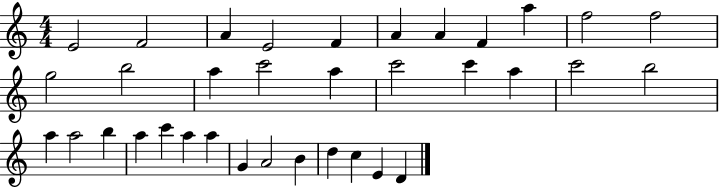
{
  \clef treble
  \numericTimeSignature
  \time 4/4
  \key c \major
  e'2 f'2 | a'4 e'2 f'4 | a'4 a'4 f'4 a''4 | f''2 f''2 | \break g''2 b''2 | a''4 c'''2 a''4 | c'''2 c'''4 a''4 | c'''2 b''2 | \break a''4 a''2 b''4 | a''4 c'''4 a''4 a''4 | g'4 a'2 b'4 | d''4 c''4 e'4 d'4 | \break \bar "|."
}